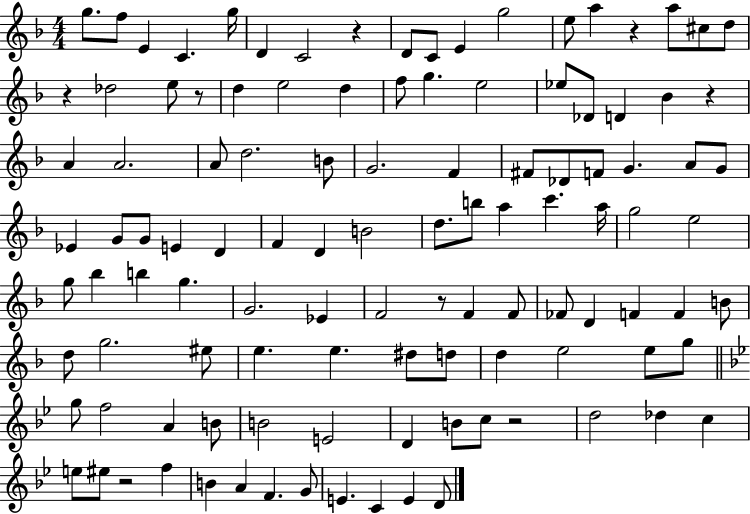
X:1
T:
M:4/4
L:1/8
K:F
g3/2 f E2 C3 g/2 | D2 C4 z2 | D C E2 g4 | e a2 z2 a ^c d |
z2 _d4 e z | d2 e4 d2 | f g3 e4 | _e _D =D2 B2 z2 |
A2 A6 | A d6 =B | G6 F2 | ^F _D =F G3 A G |
_E2 G G =E2 D2 | F2 D2 =B4 | d3/2 =b a2 c'3 a/2 | g4 e4 |
g b2 =b2 g3 | G6 _E2 | F4 z F2 F | _F D2 =F2 =F2 =B |
d g6 ^e | e3 e3 ^d =d | d2 e4 e g ||
K:Bb
g f4 A2 =B | =B4 =E4 | D2 =B c z4 | d4 _d2 c2 |
=e ^e z4 f2 | =B2 A2 F3 G | =E3 C2 =E2 D |]